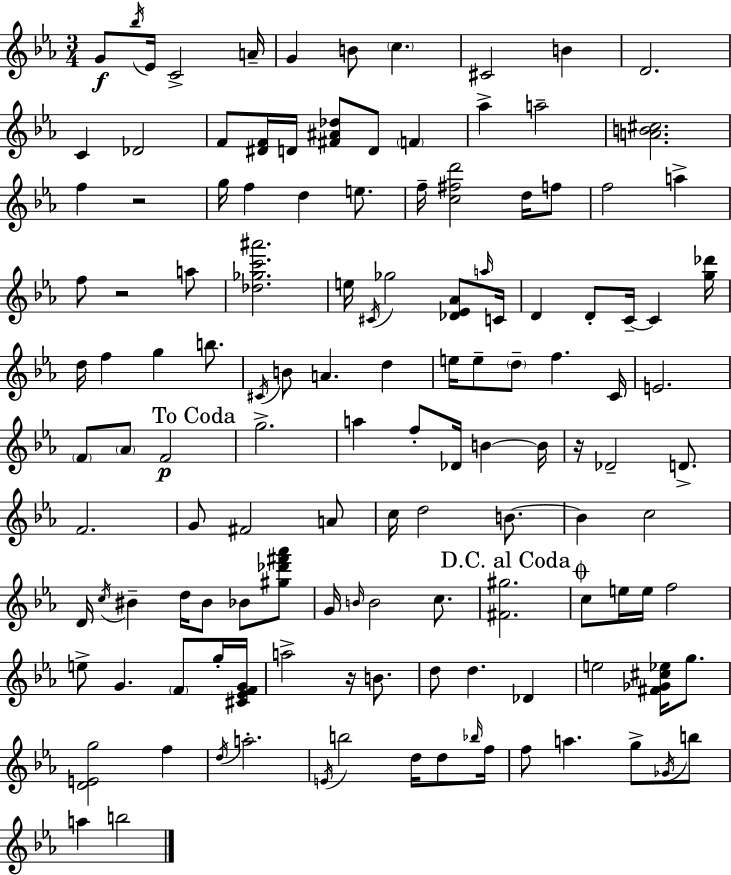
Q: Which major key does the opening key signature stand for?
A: Eb major